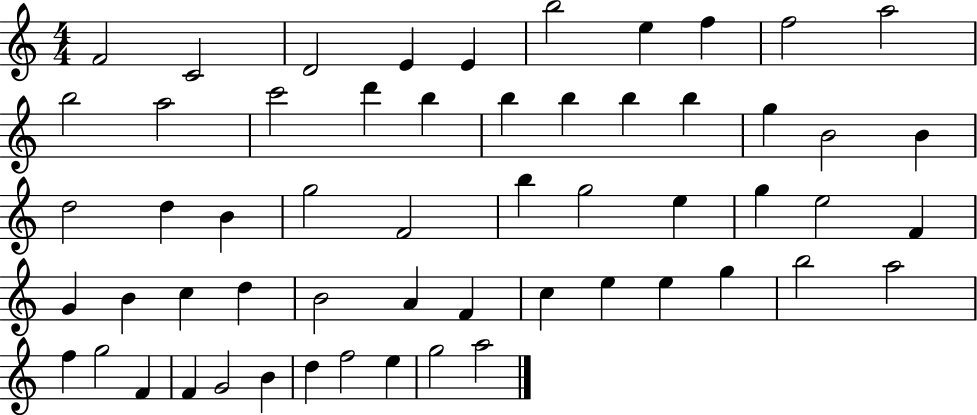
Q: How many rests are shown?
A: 0